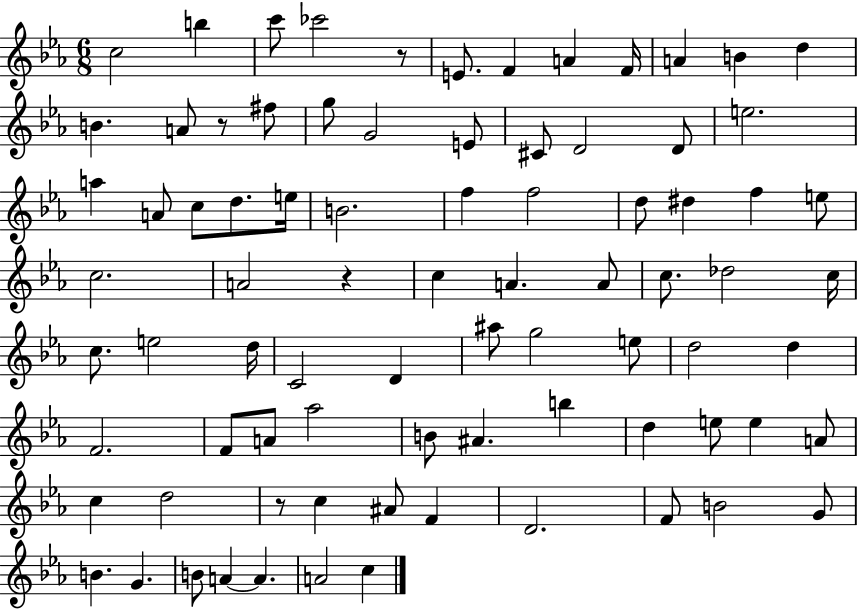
{
  \clef treble
  \numericTimeSignature
  \time 6/8
  \key ees \major
  c''2 b''4 | c'''8 ces'''2 r8 | e'8. f'4 a'4 f'16 | a'4 b'4 d''4 | \break b'4. a'8 r8 fis''8 | g''8 g'2 e'8 | cis'8 d'2 d'8 | e''2. | \break a''4 a'8 c''8 d''8. e''16 | b'2. | f''4 f''2 | d''8 dis''4 f''4 e''8 | \break c''2. | a'2 r4 | c''4 a'4. a'8 | c''8. des''2 c''16 | \break c''8. e''2 d''16 | c'2 d'4 | ais''8 g''2 e''8 | d''2 d''4 | \break f'2. | f'8 a'8 aes''2 | b'8 ais'4. b''4 | d''4 e''8 e''4 a'8 | \break c''4 d''2 | r8 c''4 ais'8 f'4 | d'2. | f'8 b'2 g'8 | \break b'4. g'4. | b'8 a'4~ a'4. | a'2 c''4 | \bar "|."
}